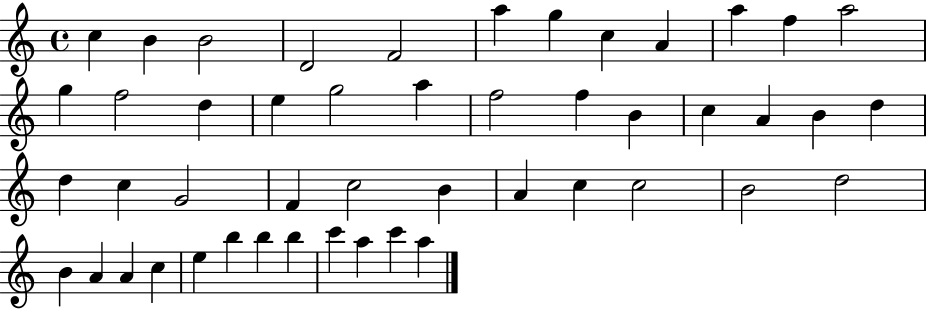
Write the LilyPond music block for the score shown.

{
  \clef treble
  \time 4/4
  \defaultTimeSignature
  \key c \major
  c''4 b'4 b'2 | d'2 f'2 | a''4 g''4 c''4 a'4 | a''4 f''4 a''2 | \break g''4 f''2 d''4 | e''4 g''2 a''4 | f''2 f''4 b'4 | c''4 a'4 b'4 d''4 | \break d''4 c''4 g'2 | f'4 c''2 b'4 | a'4 c''4 c''2 | b'2 d''2 | \break b'4 a'4 a'4 c''4 | e''4 b''4 b''4 b''4 | c'''4 a''4 c'''4 a''4 | \bar "|."
}